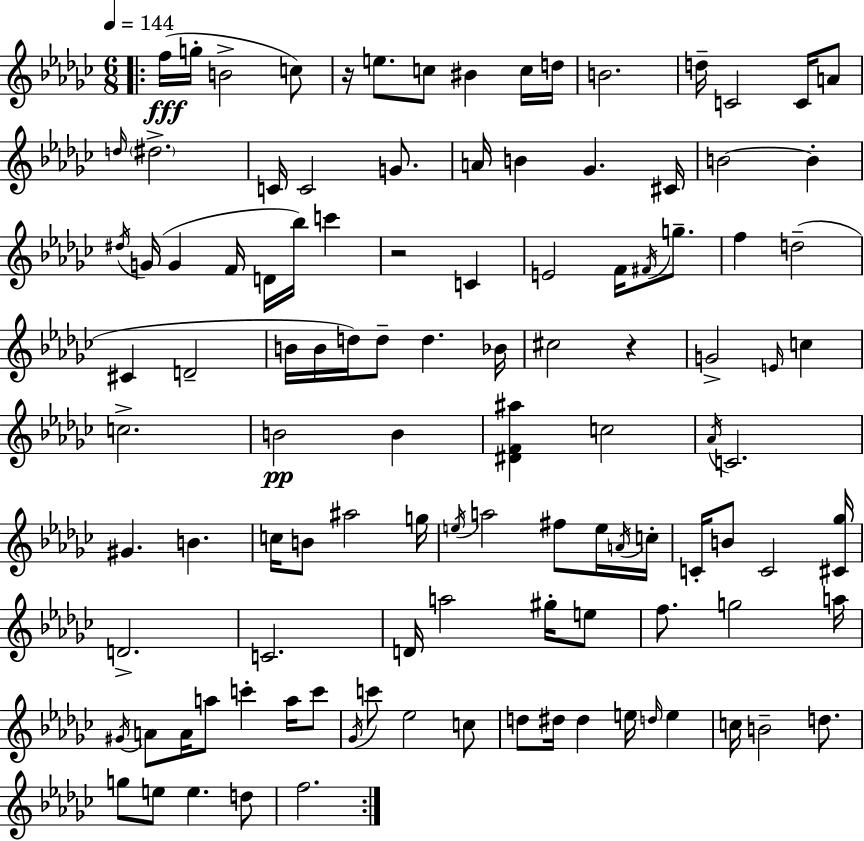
{
  \clef treble
  \numericTimeSignature
  \time 6/8
  \key ees \minor
  \tempo 4 = 144
  \repeat volta 2 { \bar ".|:" f''16(\fff g''16-. b'2-> c''8) | r16 e''8. c''8 bis'4 c''16 d''16 | b'2. | d''16-- c'2 c'16 a'8 | \break \grace { d''16 } \parenthesize dis''2.-> | c'16 c'2 g'8. | a'16 b'4 ges'4. cis'16 | b'2~ b'4-. | \break \acciaccatura { dis''16 } g'16( g'4 f'16 d'16 bes''16) c'''4 | r2 c'4 | e'2 f'16 \acciaccatura { fis'16 } g''8.-- | f''4 d''2--( | \break cis'4 d'2-- | b'16 b'16 d''16) d''8-- d''4. bes'16 | cis''2 r4 | g'2-> \grace { e'16 } c''4 | \break c''2.-> | b'2\pp b'4 | <dis' f' ais''>4 c''2 | \acciaccatura { aes'16 } c'2. | \break gis'4. b'4. | c''16 b'8 ais''2 g''16 | \acciaccatura { e''16 } a''2 fis''8 e''16 \acciaccatura { a'16 } c''16-. | c'16-. b'8 c'2 <cis' ges''>16 | \break d'2.-> | c'2. | d'16 a''2 gis''16-. e''8 | f''8. g''2 a''16 | \break \acciaccatura { gis'16 } a'8 a'16 a''8 c'''4-. a''16 c'''8 | \acciaccatura { ges'16 } c'''8 ees''2 c''8 | d''8 dis''16 dis''4 e''16 \grace { d''16 } e''4 | c''16 b'2-- d''8. | \break g''8 e''8 e''4. d''8 | f''2. | }
}